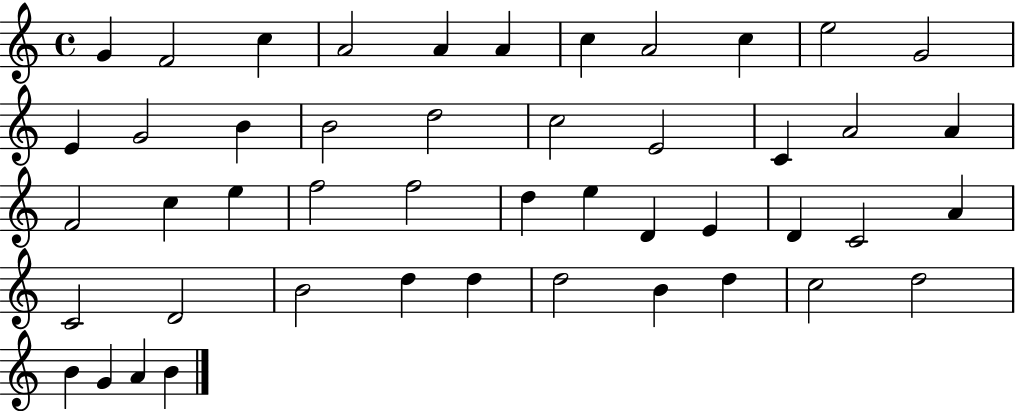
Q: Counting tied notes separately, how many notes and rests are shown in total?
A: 47